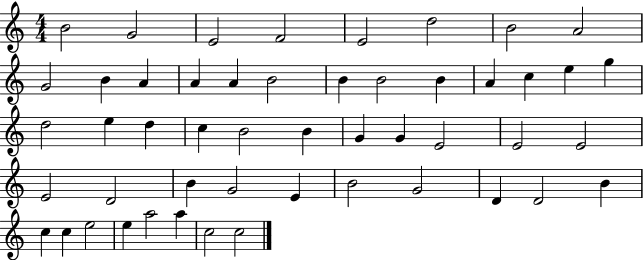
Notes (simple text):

B4/h G4/h E4/h F4/h E4/h D5/h B4/h A4/h G4/h B4/q A4/q A4/q A4/q B4/h B4/q B4/h B4/q A4/q C5/q E5/q G5/q D5/h E5/q D5/q C5/q B4/h B4/q G4/q G4/q E4/h E4/h E4/h E4/h D4/h B4/q G4/h E4/q B4/h G4/h D4/q D4/h B4/q C5/q C5/q E5/h E5/q A5/h A5/q C5/h C5/h